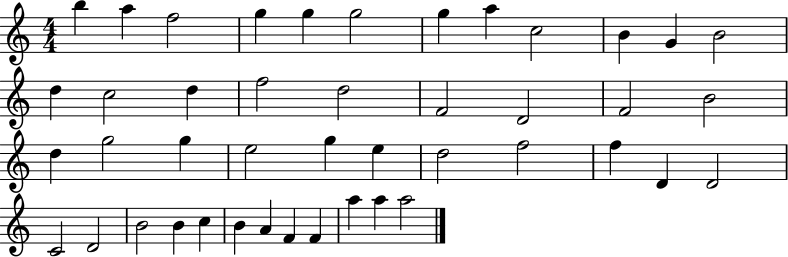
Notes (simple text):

B5/q A5/q F5/h G5/q G5/q G5/h G5/q A5/q C5/h B4/q G4/q B4/h D5/q C5/h D5/q F5/h D5/h F4/h D4/h F4/h B4/h D5/q G5/h G5/q E5/h G5/q E5/q D5/h F5/h F5/q D4/q D4/h C4/h D4/h B4/h B4/q C5/q B4/q A4/q F4/q F4/q A5/q A5/q A5/h